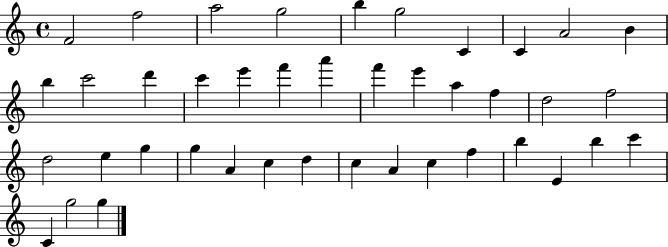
F4/h F5/h A5/h G5/h B5/q G5/h C4/q C4/q A4/h B4/q B5/q C6/h D6/q C6/q E6/q F6/q A6/q F6/q E6/q A5/q F5/q D5/h F5/h D5/h E5/q G5/q G5/q A4/q C5/q D5/q C5/q A4/q C5/q F5/q B5/q E4/q B5/q C6/q C4/q G5/h G5/q